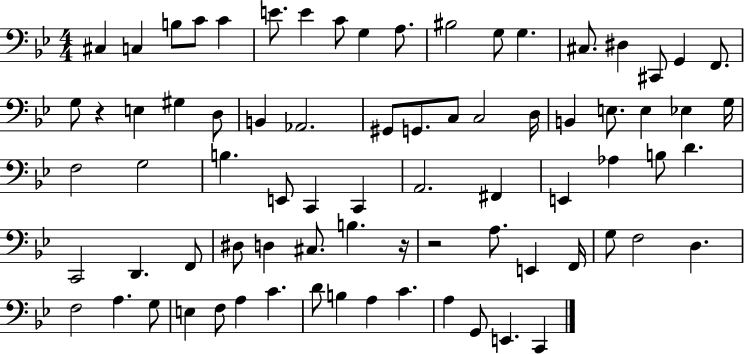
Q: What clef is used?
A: bass